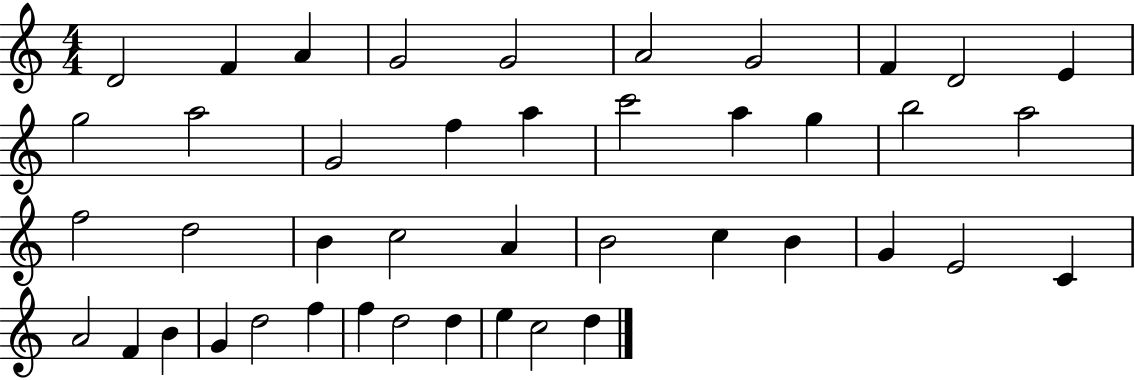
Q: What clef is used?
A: treble